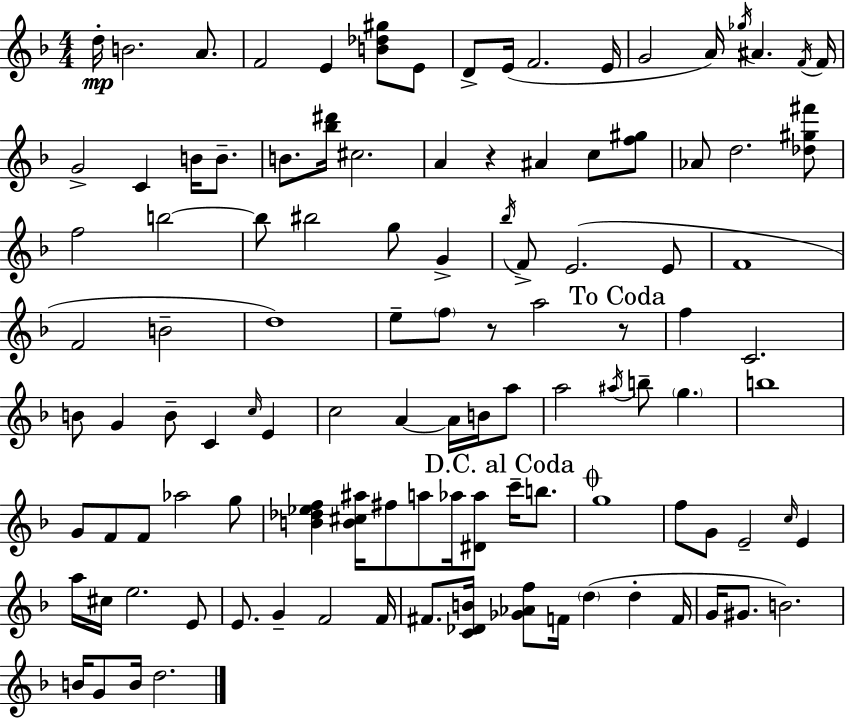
X:1
T:
M:4/4
L:1/8
K:Dm
!mp!.d/2 =B6 A3/2 | F4 E2 [=B_d^g] E | !accent!D (E/2 F6 E/2 | G4 A/2) {/_g/2} ^A3 {/F/2} F/2 |
!accent!G4 C2 =B/2 !tenuto!=B3/2 | =B3/2 [_b^d']/2 ^c6 | A2 z2 ^A2 c [f^g] | _A d6 [_d^g^f'] |
f4 =b4- | =b ^b4 g !accent!G2 | {/b/2} !accent!F (E6 E | F8 |
F4 !tenuto!=B4 | d8) | !tenuto!e f z a4 z "^To Coda"| f2 C6 |
=B G2 !tenuto!=B C2 {c/2} E2 | c4 A2- A/2 =B/2 a | a4 {/^a/2} !tenuto!=b g3 | =b8 |
G F F _a4 g | [=B_d_ef]2 [=B^c^a]/2 ^f =a _a/2 [^D_a] !tenuto!=c'/2 =b3/2 "^D.C. al Coda"| !coda!g8 | f G !tenuto!E4 {c/2} E2 |
a/2 ^c/2 e6 E | E3/2 !tenuto!G2 F4 F/2 | ^F3/2 [C_D=B]/2 [_G_A=f] =F/2 (=d2 .=d2 =F/2 | G/2 ^G3/2 =B6) |
=B/2 G =B/2 d6 |]